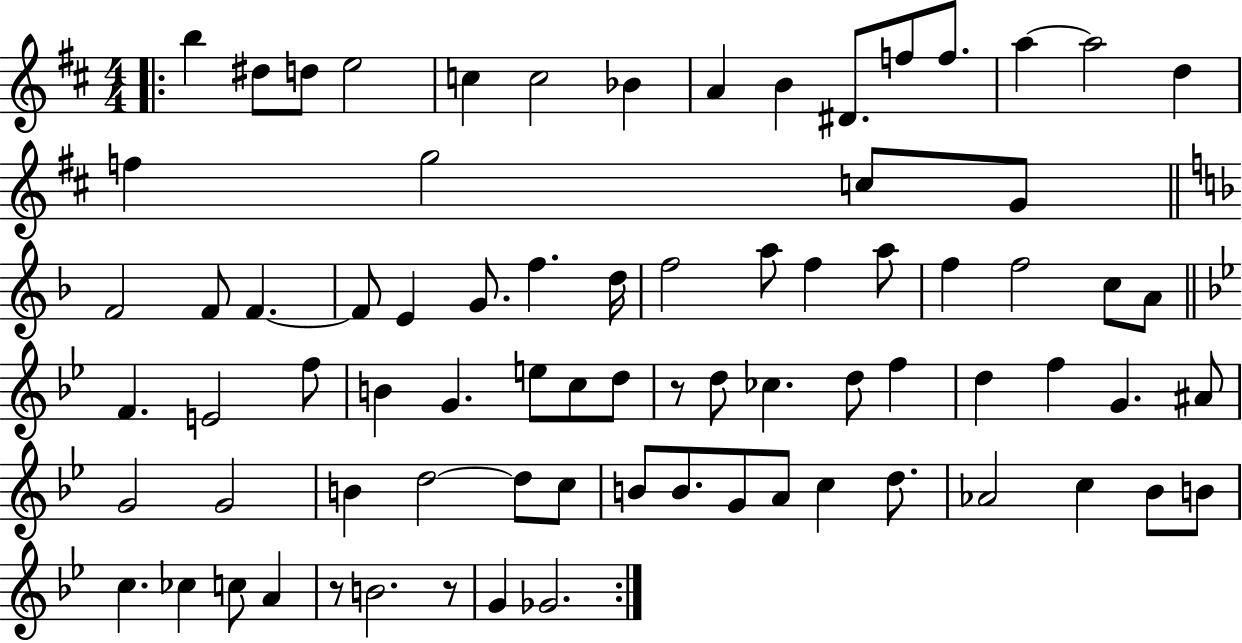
{
  \clef treble
  \numericTimeSignature
  \time 4/4
  \key d \major
  \repeat volta 2 { \bar ".|:" b''4 dis''8 d''8 e''2 | c''4 c''2 bes'4 | a'4 b'4 dis'8. f''8 f''8. | a''4~ a''2 d''4 | \break f''4 g''2 c''8 g'8 | \bar "||" \break \key f \major f'2 f'8 f'4.~ | f'8 e'4 g'8. f''4. d''16 | f''2 a''8 f''4 a''8 | f''4 f''2 c''8 a'8 | \break \bar "||" \break \key g \minor f'4. e'2 f''8 | b'4 g'4. e''8 c''8 d''8 | r8 d''8 ces''4. d''8 f''4 | d''4 f''4 g'4. ais'8 | \break g'2 g'2 | b'4 d''2~ d''8 c''8 | b'8 b'8. g'8 a'8 c''4 d''8. | aes'2 c''4 bes'8 b'8 | \break c''4. ces''4 c''8 a'4 | r8 b'2. r8 | g'4 ges'2. | }
}